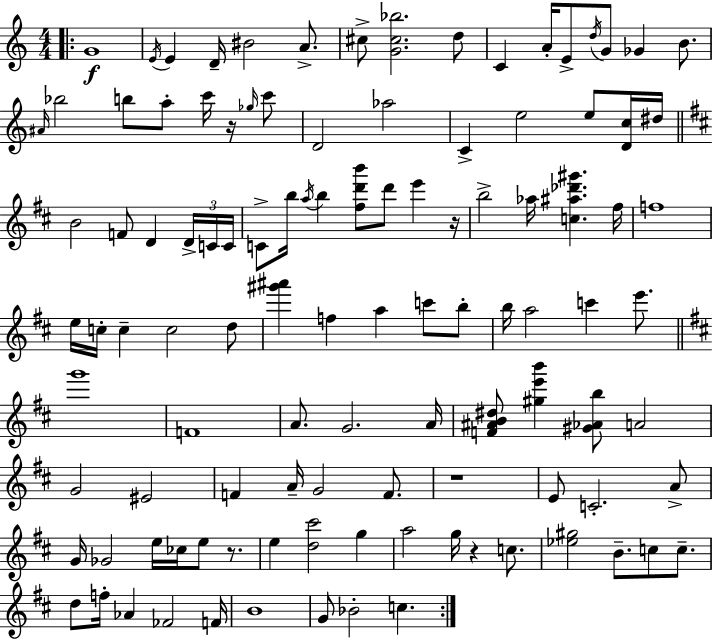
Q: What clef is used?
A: treble